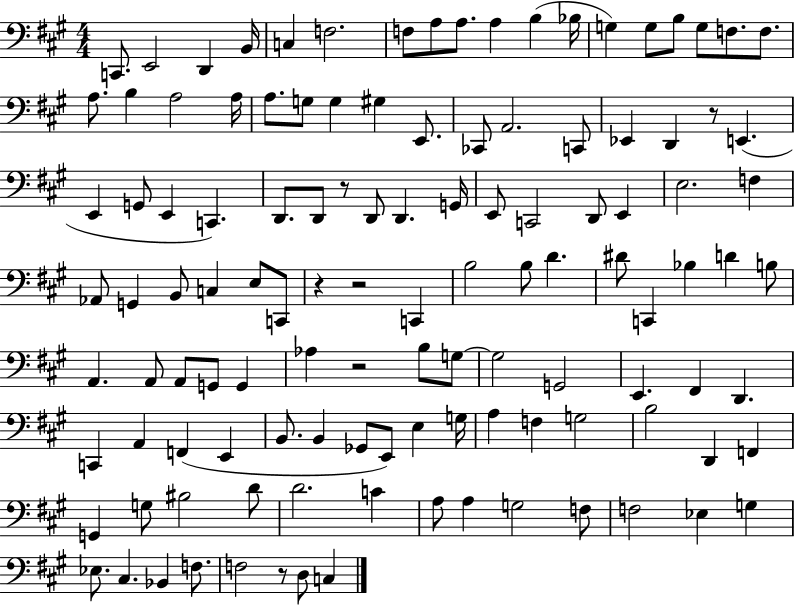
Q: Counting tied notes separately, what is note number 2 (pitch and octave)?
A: E2